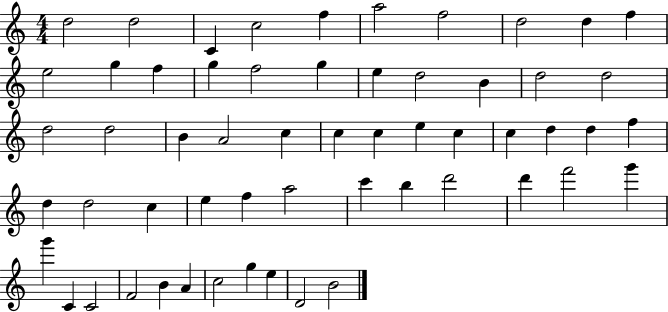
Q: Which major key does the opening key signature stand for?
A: C major